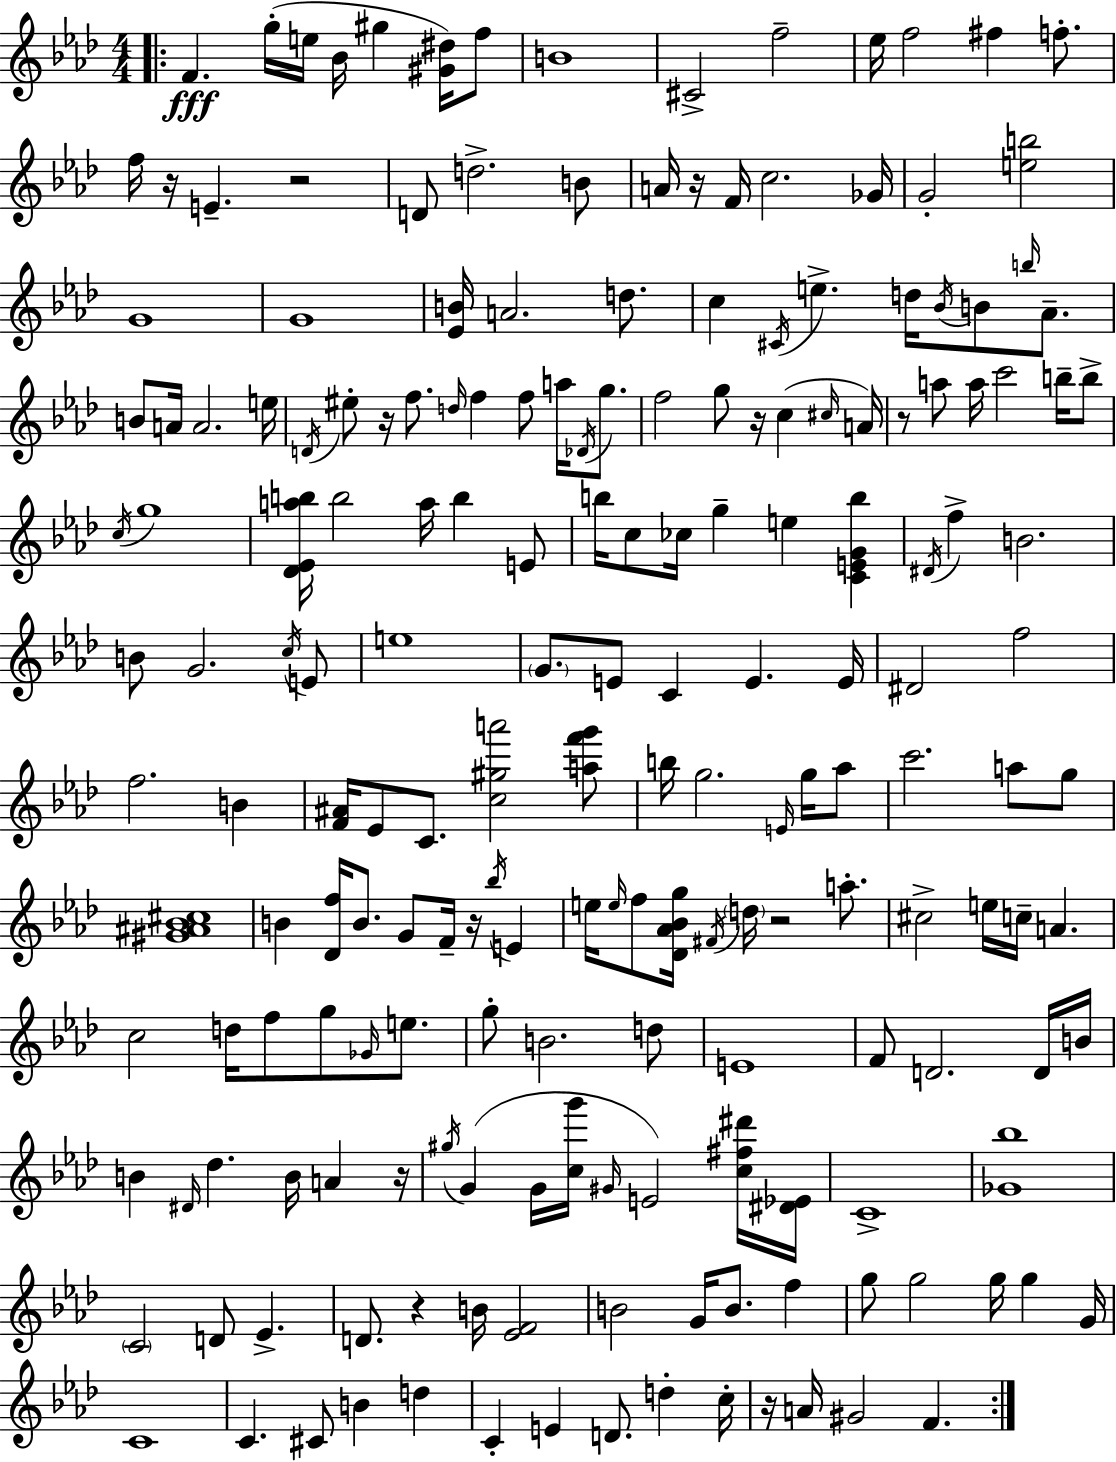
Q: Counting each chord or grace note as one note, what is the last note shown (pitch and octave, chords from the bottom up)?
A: F4